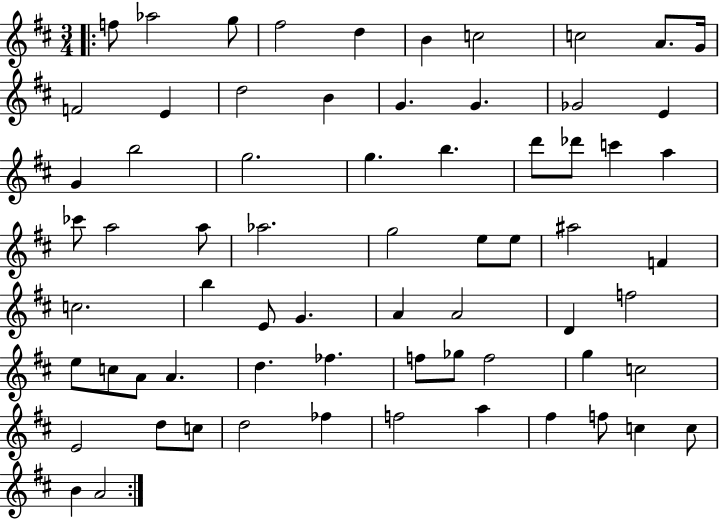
F5/e Ab5/h G5/e F#5/h D5/q B4/q C5/h C5/h A4/e. G4/s F4/h E4/q D5/h B4/q G4/q. G4/q. Gb4/h E4/q G4/q B5/h G5/h. G5/q. B5/q. D6/e Db6/e C6/q A5/q Cb6/e A5/h A5/e Ab5/h. G5/h E5/e E5/e A#5/h F4/q C5/h. B5/q E4/e G4/q. A4/q A4/h D4/q F5/h E5/e C5/e A4/e A4/q. D5/q. Fb5/q. F5/e Gb5/e F5/h G5/q C5/h E4/h D5/e C5/e D5/h Fb5/q F5/h A5/q F#5/q F5/e C5/q C5/e B4/q A4/h